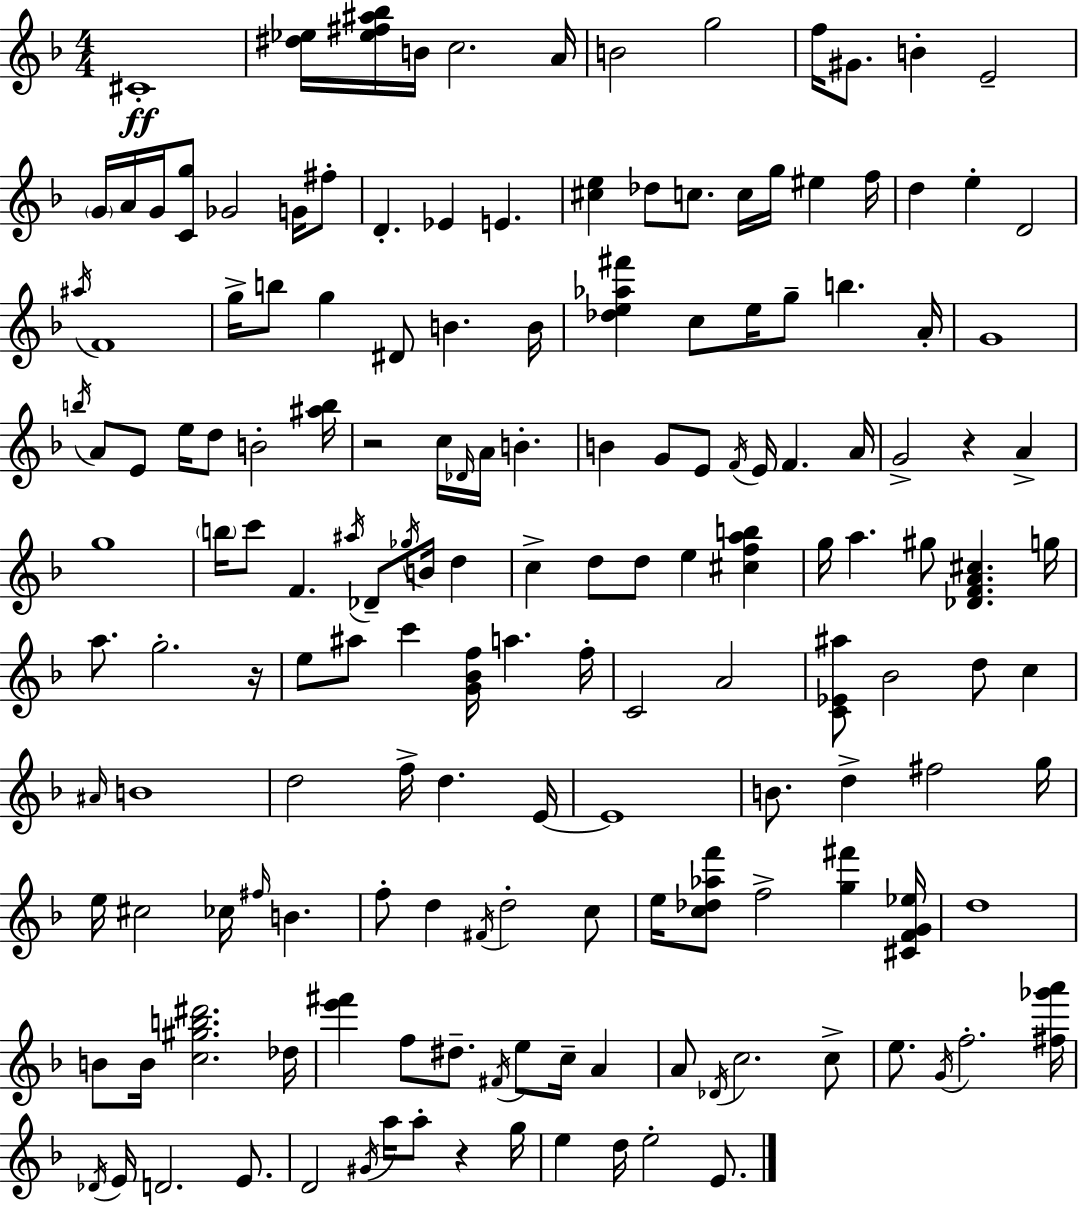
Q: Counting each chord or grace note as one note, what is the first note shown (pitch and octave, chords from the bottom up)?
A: C#4